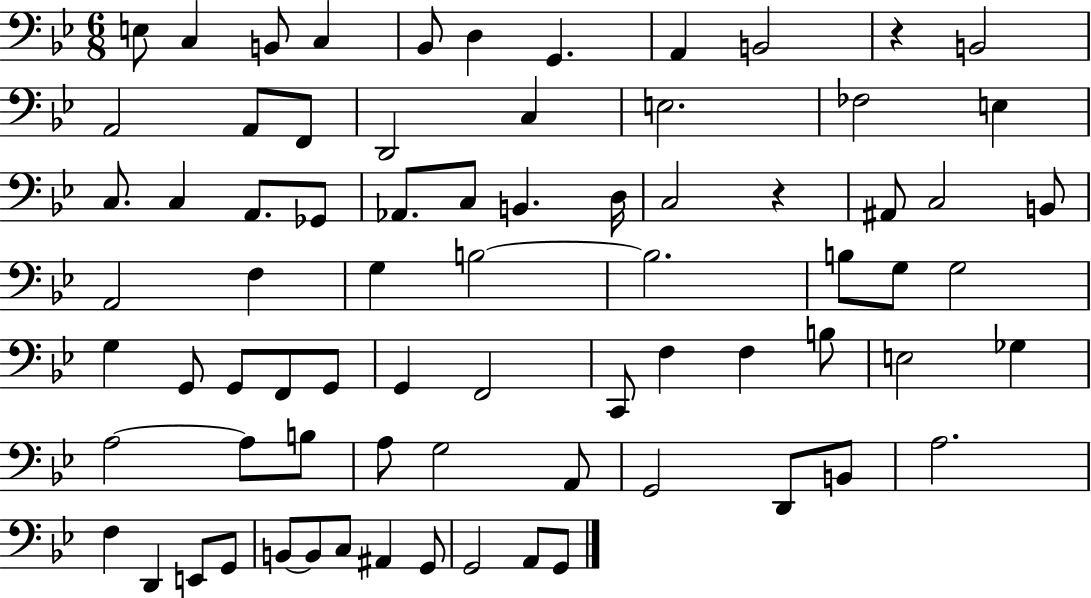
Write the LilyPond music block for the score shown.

{
  \clef bass
  \numericTimeSignature
  \time 6/8
  \key bes \major
  e8 c4 b,8 c4 | bes,8 d4 g,4. | a,4 b,2 | r4 b,2 | \break a,2 a,8 f,8 | d,2 c4 | e2. | fes2 e4 | \break c8. c4 a,8. ges,8 | aes,8. c8 b,4. d16 | c2 r4 | ais,8 c2 b,8 | \break a,2 f4 | g4 b2~ | b2. | b8 g8 g2 | \break g4 g,8 g,8 f,8 g,8 | g,4 f,2 | c,8 f4 f4 b8 | e2 ges4 | \break a2~ a8 b8 | a8 g2 a,8 | g,2 d,8 b,8 | a2. | \break f4 d,4 e,8 g,8 | b,8~ b,8 c8 ais,4 g,8 | g,2 a,8 g,8 | \bar "|."
}